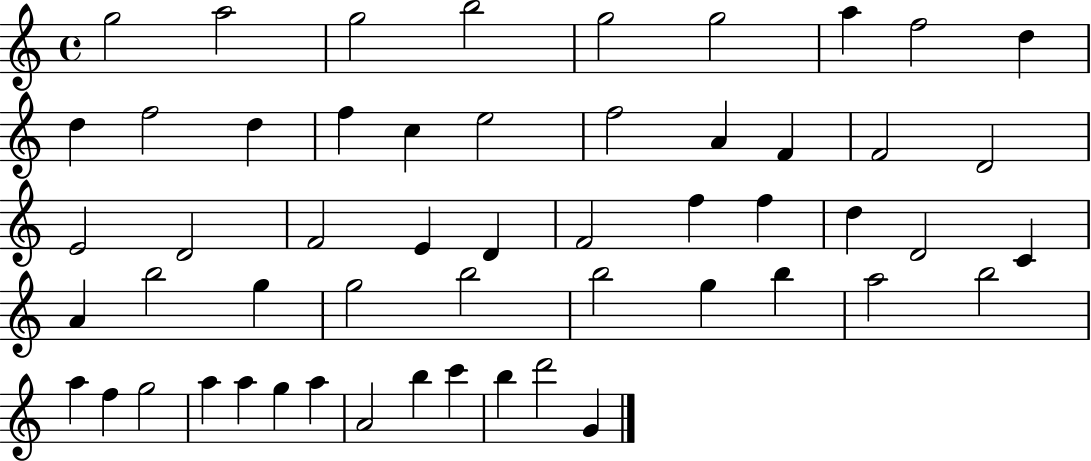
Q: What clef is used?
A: treble